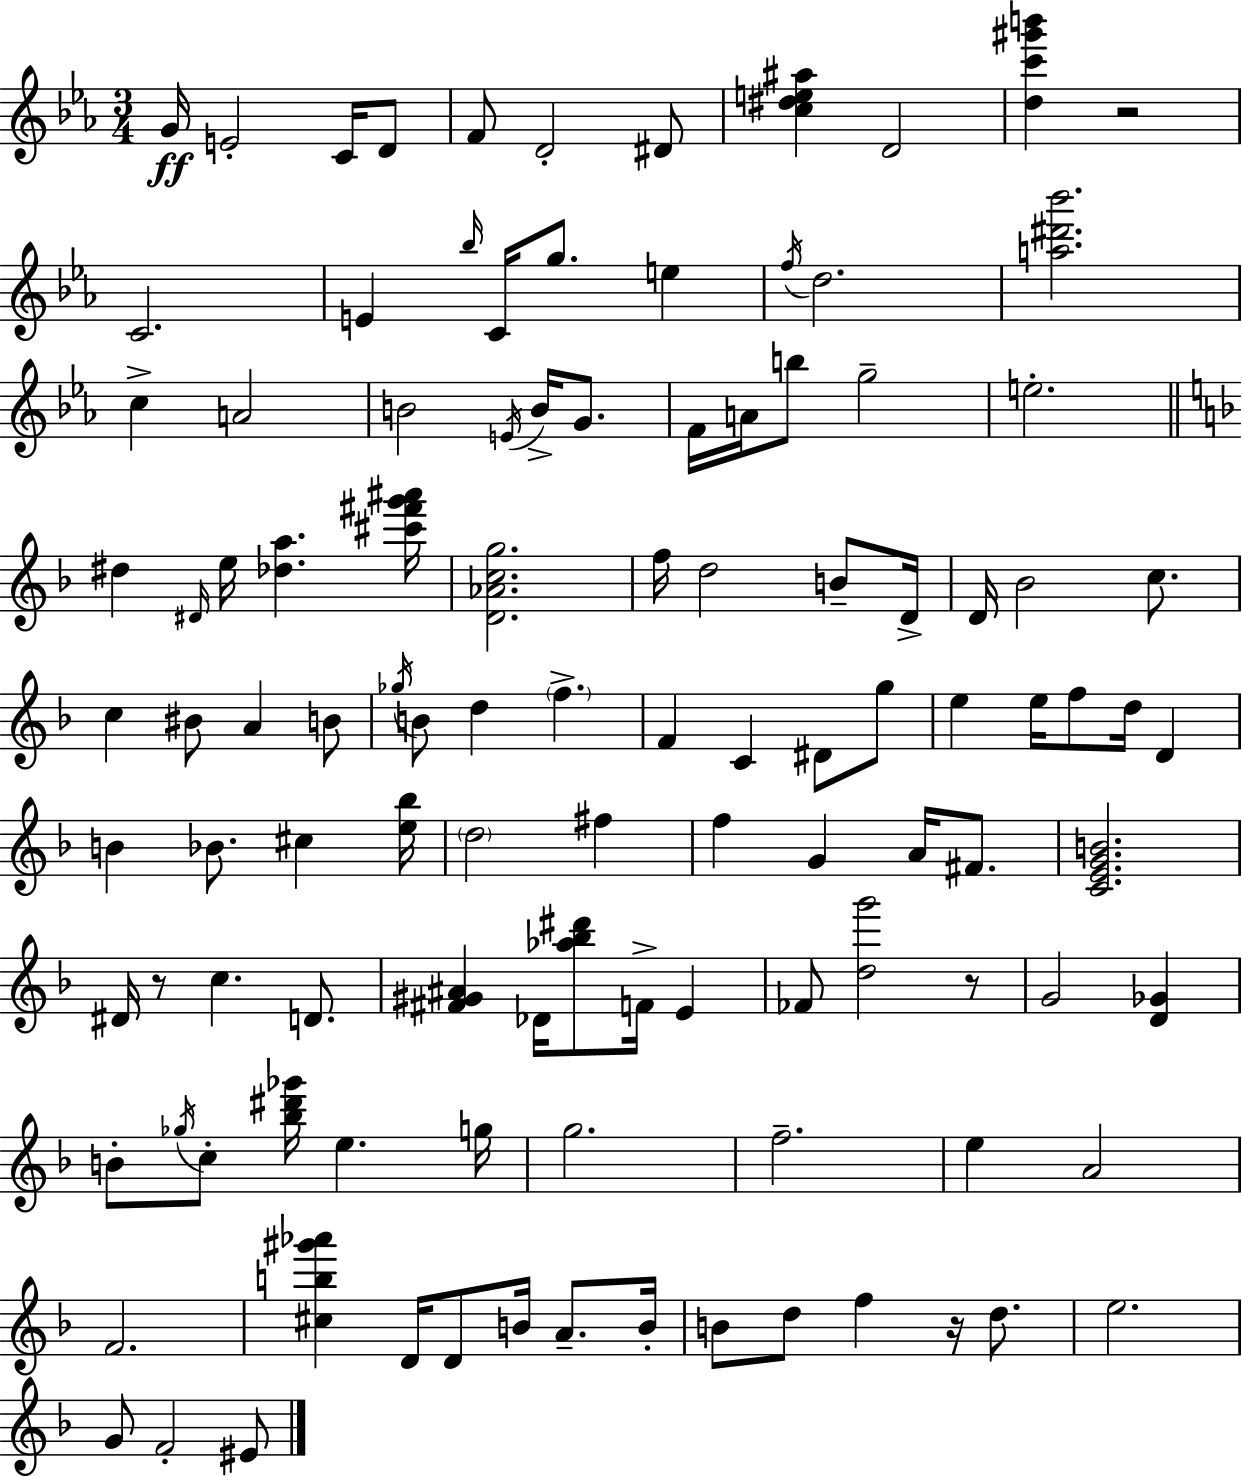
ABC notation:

X:1
T:
M:3/4
L:1/8
K:Eb
!ff!G/2 .=E4 C/2 D | F .D4 ^D | [c^d=e^a]2 =D4 | [dc'^g'=b']2 z4 |
C6 | =E2 {b/2} C/2 g3/2 =e2 | {/f/2} d6 | [=a^d'b']6 |
!accent!c2 =A4 | =B4 {/=E/2} !accent!=B/2 G3/2 | F/2 =A/2 =b !tenuto!g4 | .=e6 ||
K:F
^d2 {^D/2} e/2 [_da]3 [^c'^f'g'^a']/2 | [D_Acg]6 | f/2 d4 !tenuto!=B !accent!D/2 | D/2 B4 c3/2 |
c2 ^B A2 =B | {/_g/2} =B d2 !accent!f3 | F2 C2 ^D g | e2 e/2 f d/2 D2 |
=B2 _B3/2 ^c2 [e_b]/2 | d4 ^f2 | f2 G2 A/2 ^F3/2 | [CEG=B]6 |
^D/2 z c3 =D3/2 | [^F^G^A]2 _D/2 [_ab^d'] !accent!=F/2 E2 | _F [dg']4 z | G4 [D_G]2 |
.=B {/_g/2} .c [_b^d'_g']/2 e3 =g/2 | g6 | !tenuto!f6 | e2 A4 |
F6 | [^c=b^g'_a']2 D/2 D =B/2 !tenuto!=A3/2 .=B/2 | =B d f2 z/2 d3/2 | e6 |
G .F4 ^E |]